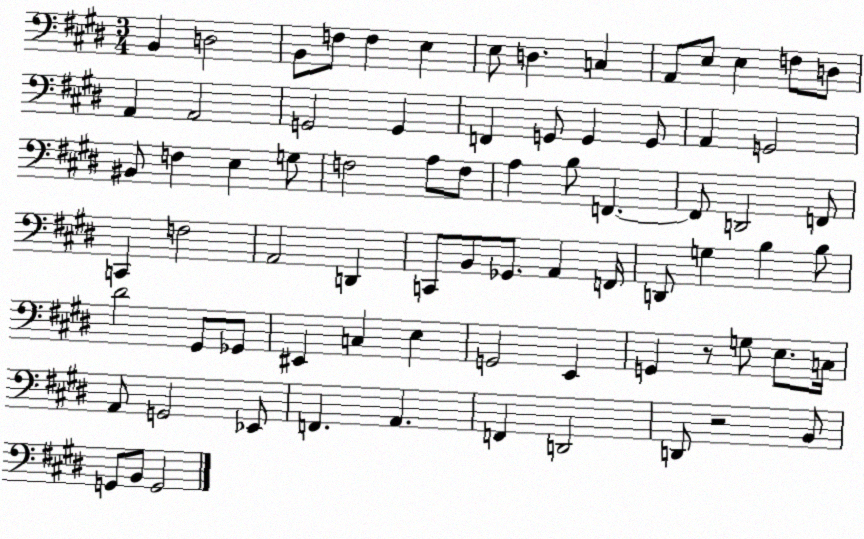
X:1
T:
M:3/4
L:1/8
K:E clef=bass
B,,2 =D,4 | B,, =F, =F,2 E,2 | E, =D,3 =C,2 | A,, E, E,2 =F, =D, |
A,,2 A,,4 | =G,,4 =G,,2 | =F,,2 =G,, =G,,2 =G,, | A,,2 =G,,4 |
^B,, =F,2 E,2 =G, | =F,4 A, =F, | A,2 B, =F,,3- | =F,, =D,,4 =F,, |
=C,,2 =F,4 | A,,4 =D,,2 | =C,, B,, _G,,3/2 A,,2 =F,,/2 | =D,, =G,2 B,2 B, |
D4 G,, _G,, | ^E,,2 =C,2 =E,2 | =G,,4 E,,2 | =G,,2 z =G, E,3/2 =C,/2 |
A,, =G,,4 _E,, | =F,,3 A,,3 | =F,,2 =D,,4 | =D,, z4 B,, |
=G,, B,, =G,,4 |]